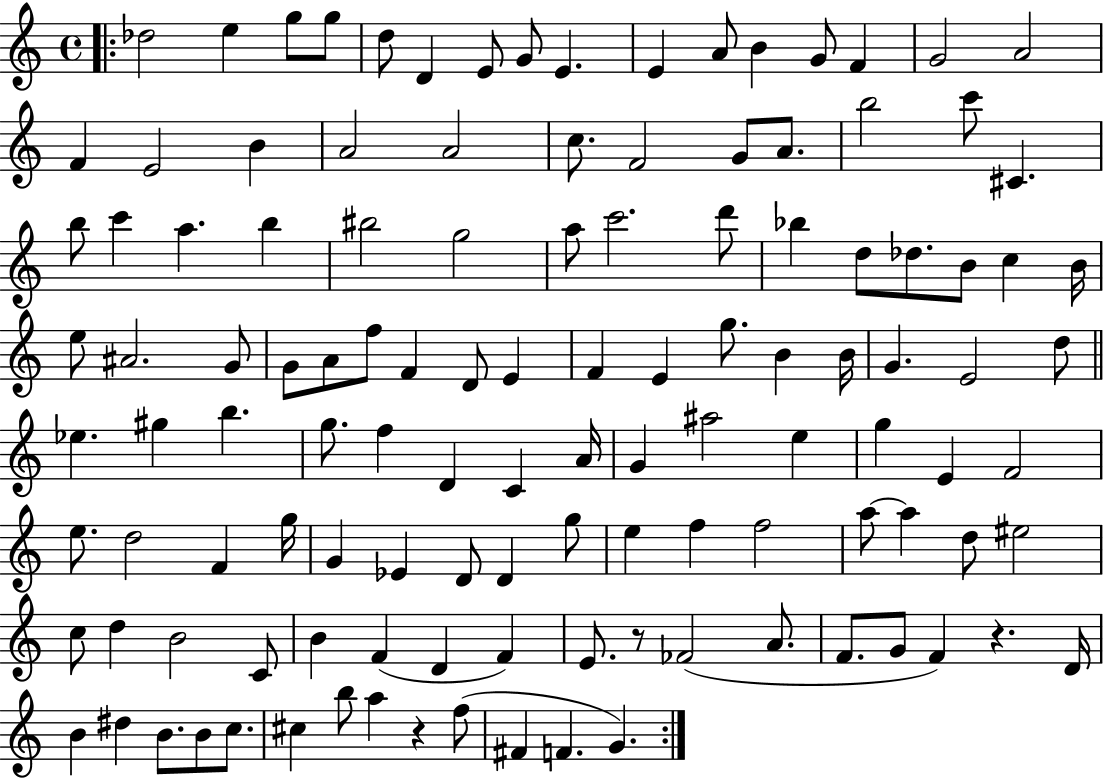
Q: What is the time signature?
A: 4/4